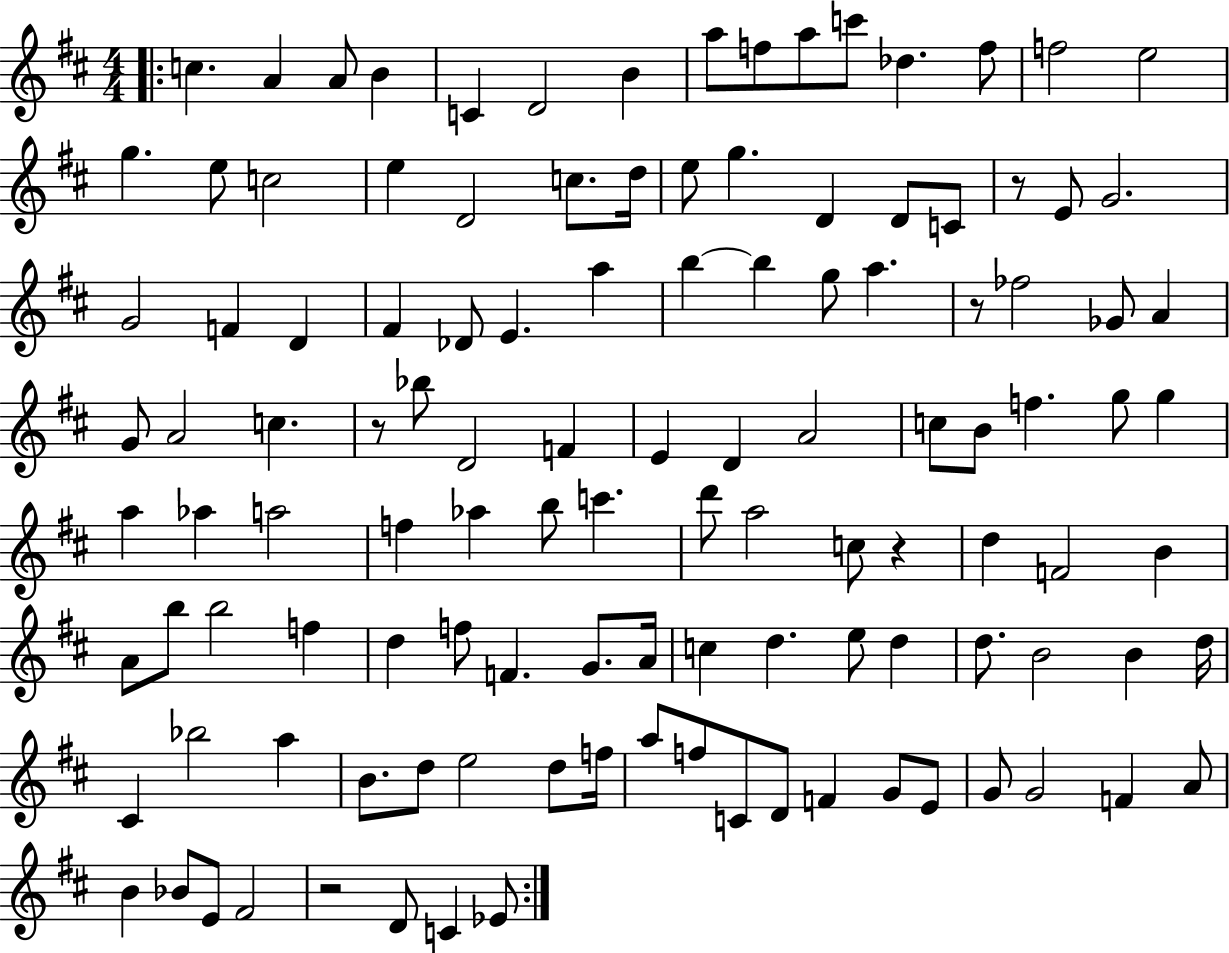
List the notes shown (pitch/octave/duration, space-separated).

C5/q. A4/q A4/e B4/q C4/q D4/h B4/q A5/e F5/e A5/e C6/e Db5/q. F5/e F5/h E5/h G5/q. E5/e C5/h E5/q D4/h C5/e. D5/s E5/e G5/q. D4/q D4/e C4/e R/e E4/e G4/h. G4/h F4/q D4/q F#4/q Db4/e E4/q. A5/q B5/q B5/q G5/e A5/q. R/e Fb5/h Gb4/e A4/q G4/e A4/h C5/q. R/e Bb5/e D4/h F4/q E4/q D4/q A4/h C5/e B4/e F5/q. G5/e G5/q A5/q Ab5/q A5/h F5/q Ab5/q B5/e C6/q. D6/e A5/h C5/e R/q D5/q F4/h B4/q A4/e B5/e B5/h F5/q D5/q F5/e F4/q. G4/e. A4/s C5/q D5/q. E5/e D5/q D5/e. B4/h B4/q D5/s C#4/q Bb5/h A5/q B4/e. D5/e E5/h D5/e F5/s A5/e F5/e C4/e D4/e F4/q G4/e E4/e G4/e G4/h F4/q A4/e B4/q Bb4/e E4/e F#4/h R/h D4/e C4/q Eb4/e